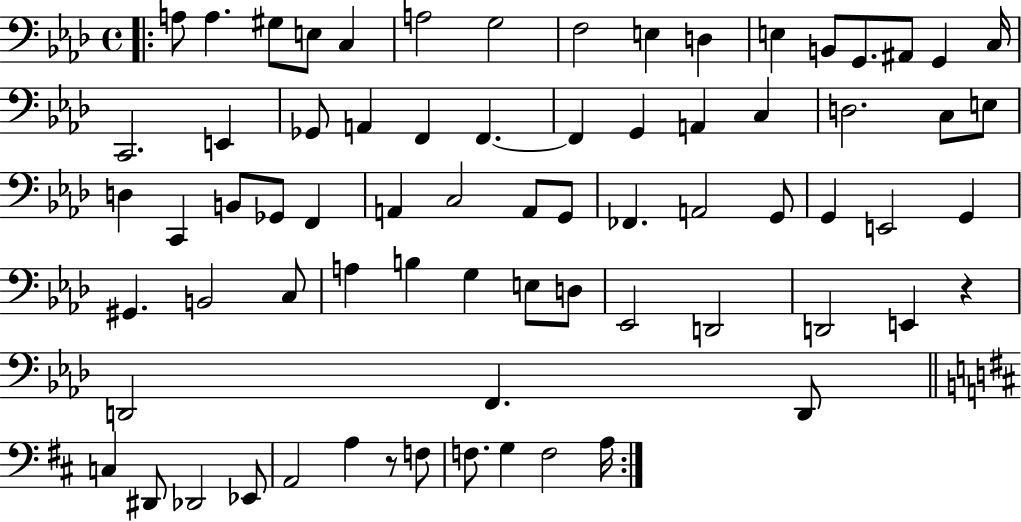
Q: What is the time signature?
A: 4/4